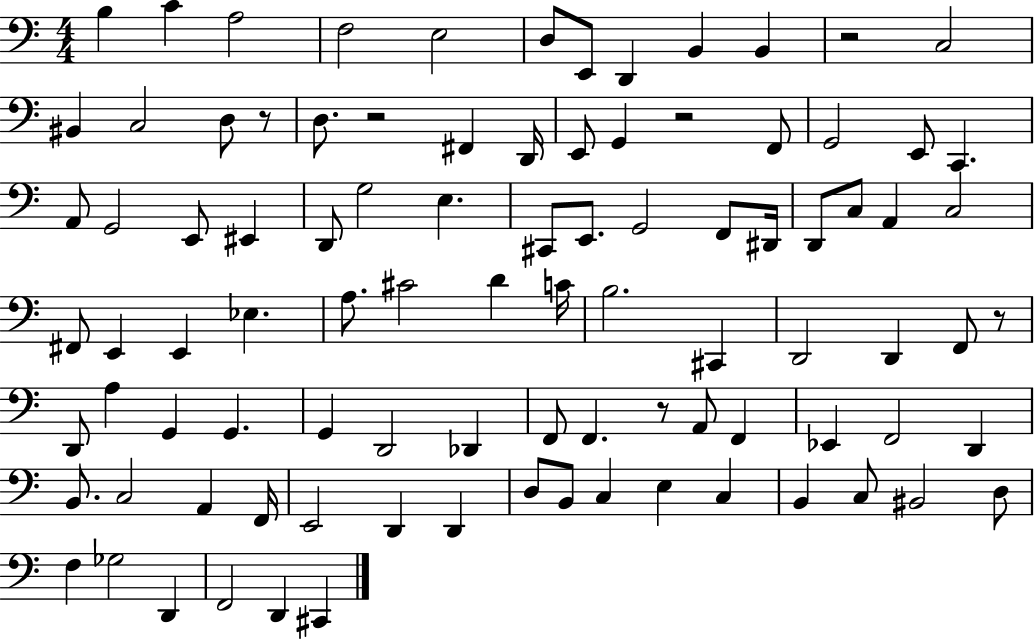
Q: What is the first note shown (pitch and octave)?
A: B3